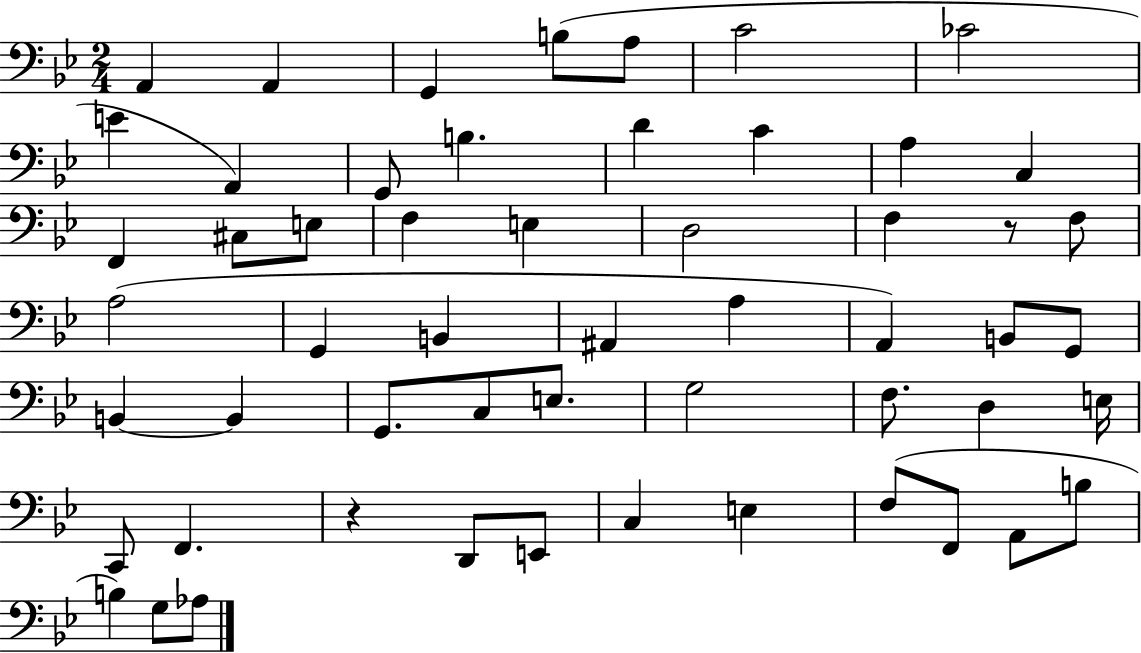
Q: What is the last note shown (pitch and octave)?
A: Ab3